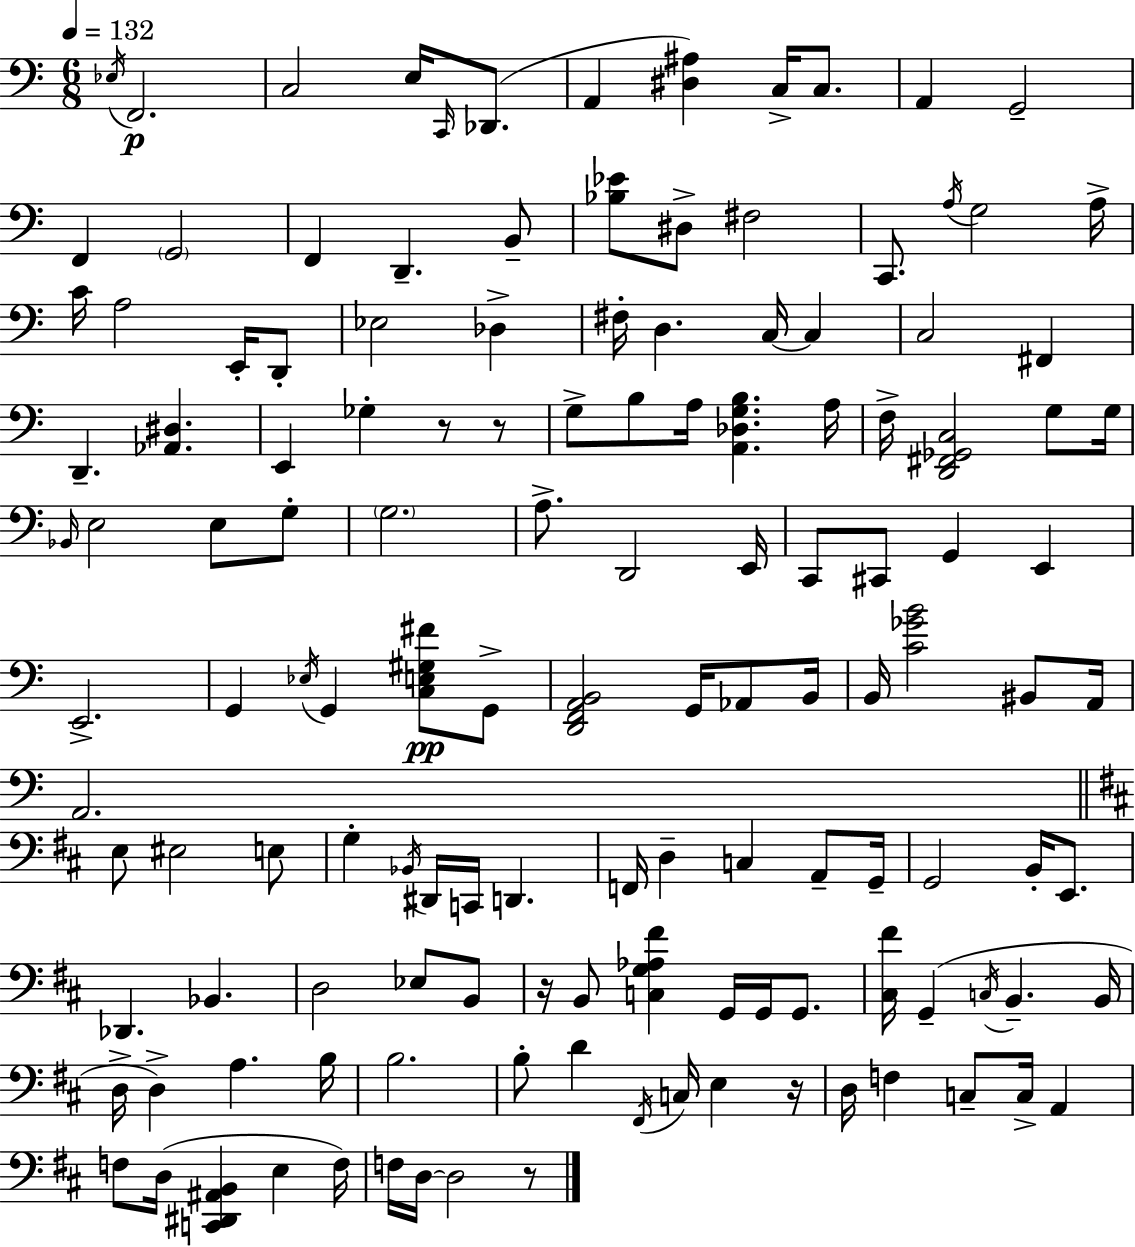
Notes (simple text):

{Eb3/s} F2/h. C3/h E3/s {C2/s} Db2/e. A2/q [D#3,A#3]/q C3/s C3/e. A2/q G2/h F2/q G2/h F2/q D2/q. B2/e [Bb3,Eb4]/e D#3/e F#3/h C2/e. {A3/s} G3/h A3/s C4/s A3/h E2/s D2/e Eb3/h Db3/q F#3/s D3/q. C3/s C3/q C3/h F#2/q D2/q. [Ab2,D#3]/q. E2/q Gb3/q R/e R/e G3/e B3/e A3/s [A2,Db3,G3,B3]/q. A3/s F3/s [D2,F#2,Gb2,C3]/h G3/e G3/s {Bb2/s} E3/h E3/e G3/e G3/h. A3/e. D2/h E2/s C2/e C#2/e G2/q E2/q E2/h. G2/q {Eb3/s} G2/q [C3,E3,G#3,F#4]/e G2/e [D2,F2,A2,B2]/h G2/s Ab2/e B2/s B2/s [C4,Gb4,B4]/h B#2/e A2/s A2/h. E3/e E#3/h E3/e G3/q {Bb2/s} D#2/s C2/s D2/q. F2/s D3/q C3/q A2/e G2/s G2/h B2/s E2/e. Db2/q. Bb2/q. D3/h Eb3/e B2/e R/s B2/e [C3,G3,Ab3,F#4]/q G2/s G2/s G2/e. [C#3,F#4]/s G2/q {C3/s} B2/q. B2/s D3/s D3/q A3/q. B3/s B3/h. B3/e D4/q {F#2/s} C3/s E3/q R/s D3/s F3/q C3/e C3/s A2/q F3/e D3/s [C2,D#2,A#2,B2]/q E3/q F3/s F3/s D3/s D3/h R/e